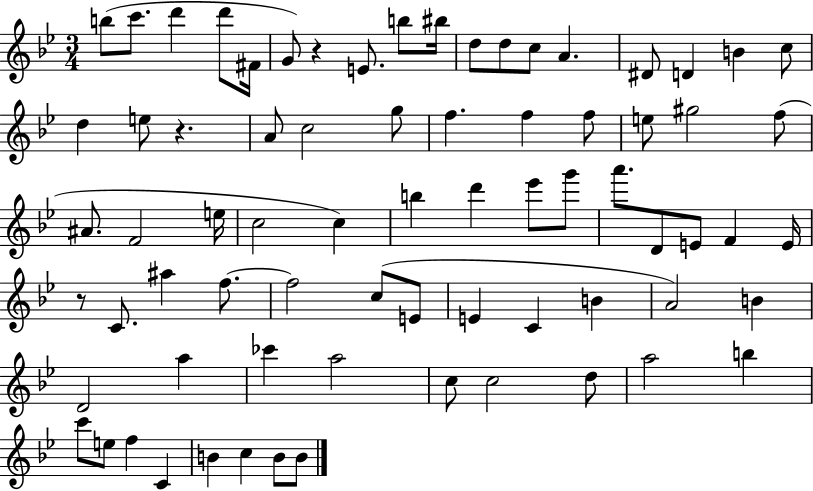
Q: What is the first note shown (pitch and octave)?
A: B5